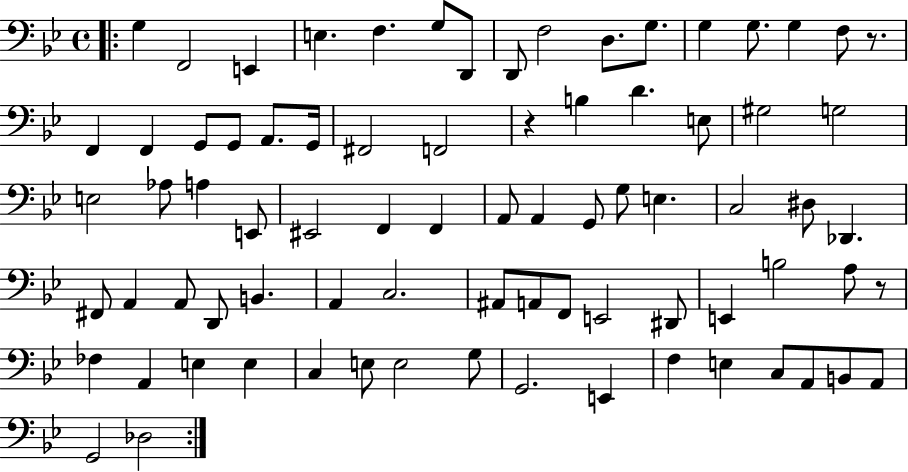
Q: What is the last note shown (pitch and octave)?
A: Db3